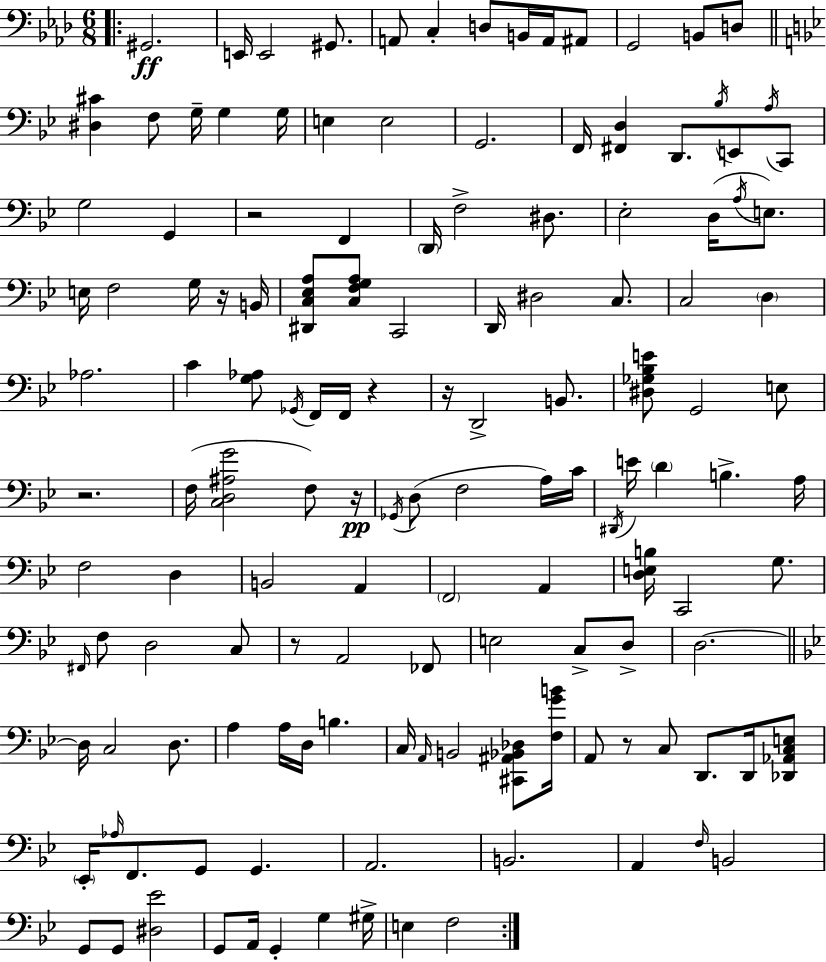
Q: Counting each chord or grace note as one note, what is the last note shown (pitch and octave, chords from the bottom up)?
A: F3